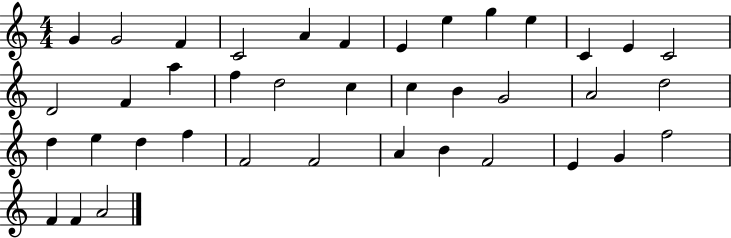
X:1
T:
M:4/4
L:1/8
K:C
G2 G4 F2 | C4 A2 F2 | E2 e2 g2 e2 | C2 E2 C4 |
D4 F2 a2 | f2 d4 c2 | c2 B2 G4 | A4 d4 |
d2 e2 d2 f2 | F4 F4 | A2 B2 F4 | E2 G2 f4 |
F2 F2 A4 |]